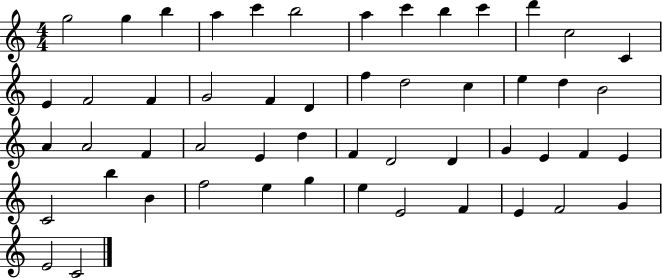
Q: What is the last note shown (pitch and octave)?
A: C4